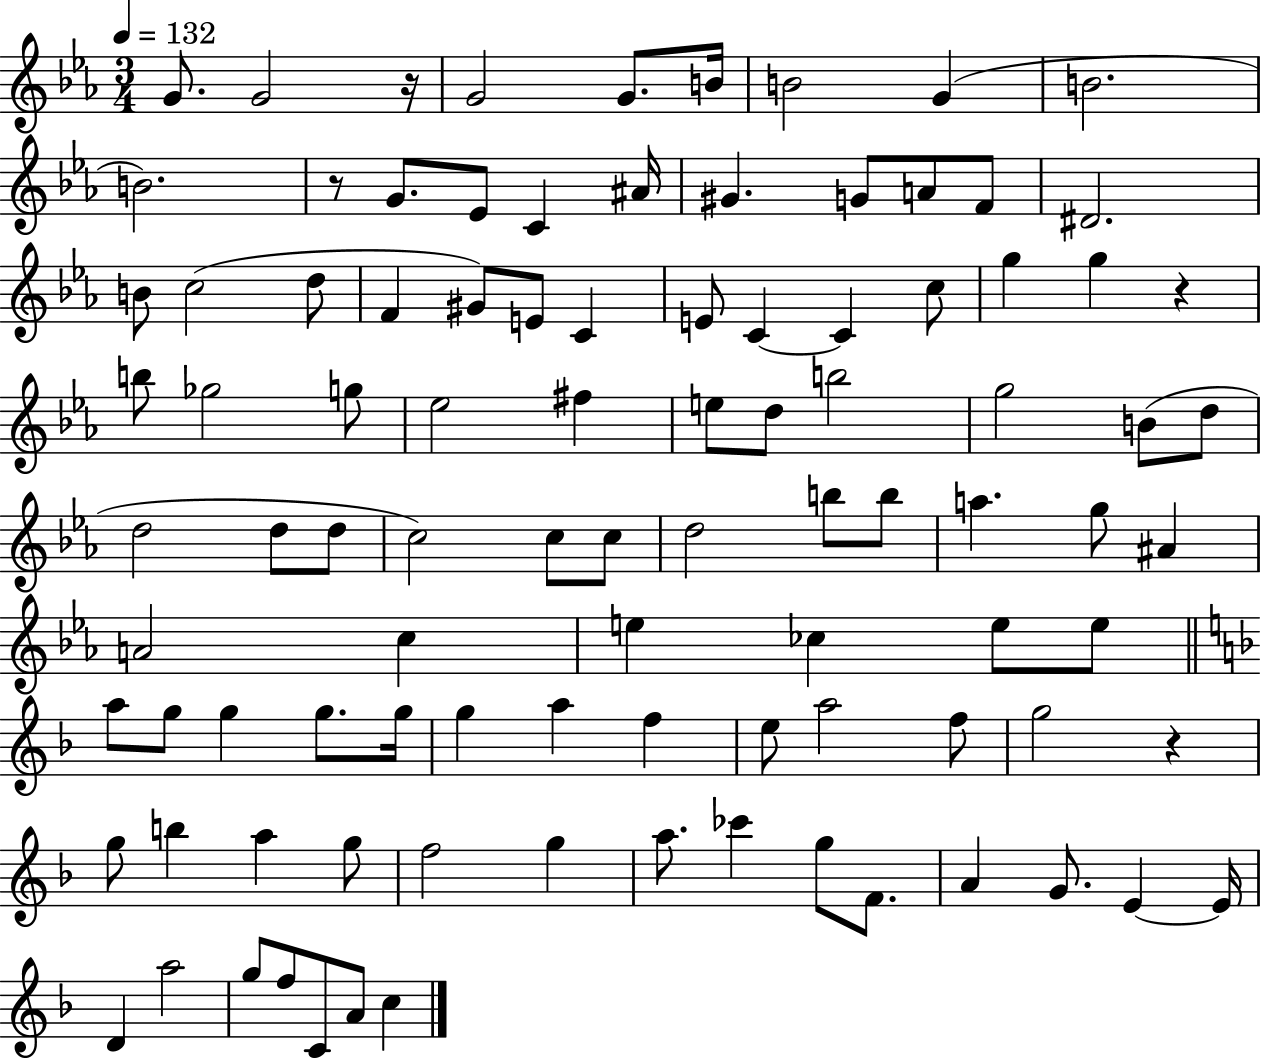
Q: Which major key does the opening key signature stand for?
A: Eb major